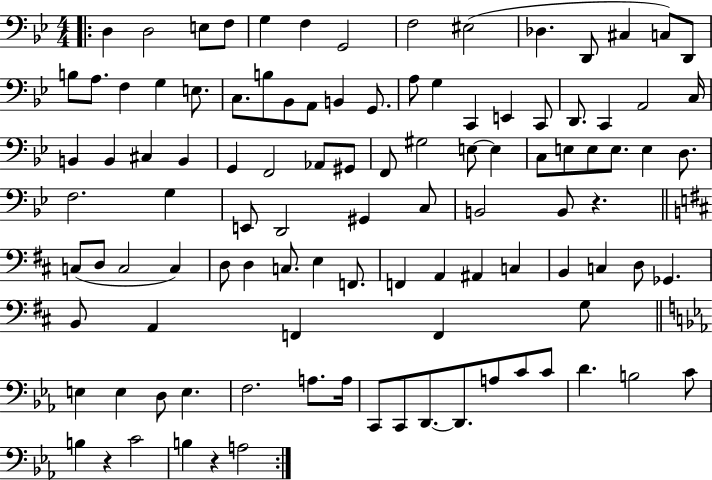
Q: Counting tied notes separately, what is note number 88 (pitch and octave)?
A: A3